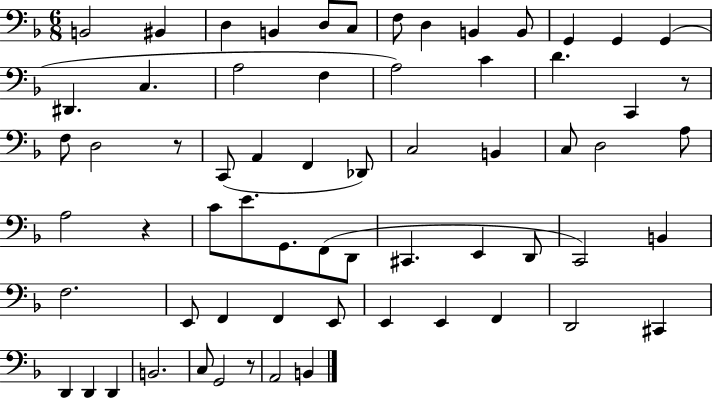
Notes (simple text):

B2/h B#2/q D3/q B2/q D3/e C3/e F3/e D3/q B2/q B2/e G2/q G2/q G2/q D#2/q. C3/q. A3/h F3/q A3/h C4/q D4/q. C2/q R/e F3/e D3/h R/e C2/e A2/q F2/q Db2/e C3/h B2/q C3/e D3/h A3/e A3/h R/q C4/e E4/e. G2/e. F2/e D2/e C#2/q. E2/q D2/e C2/h B2/q F3/h. E2/e F2/q F2/q E2/e E2/q E2/q F2/q D2/h C#2/q D2/q D2/q D2/q B2/h. C3/e G2/h R/e A2/h B2/q